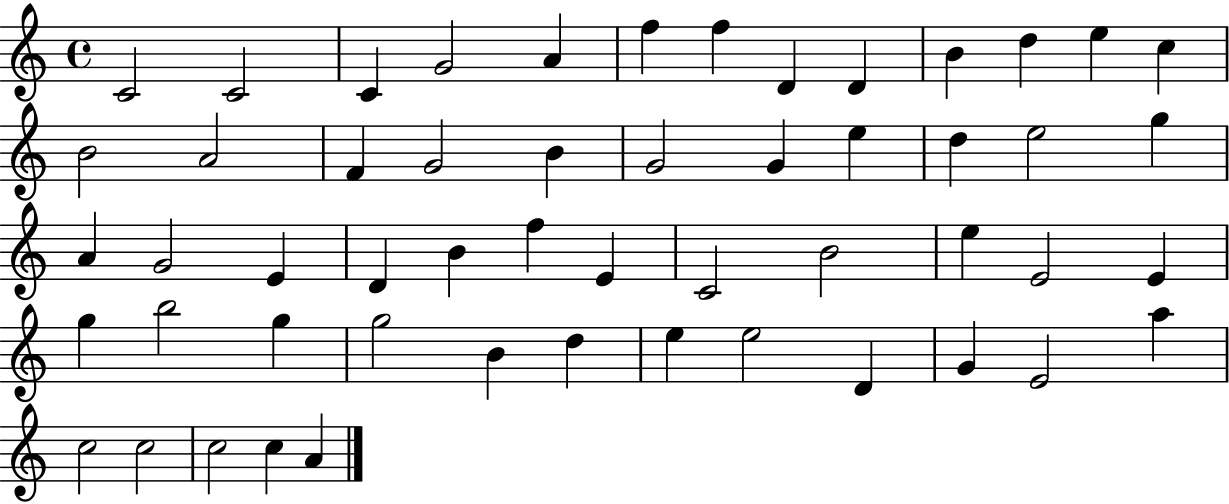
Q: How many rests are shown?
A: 0